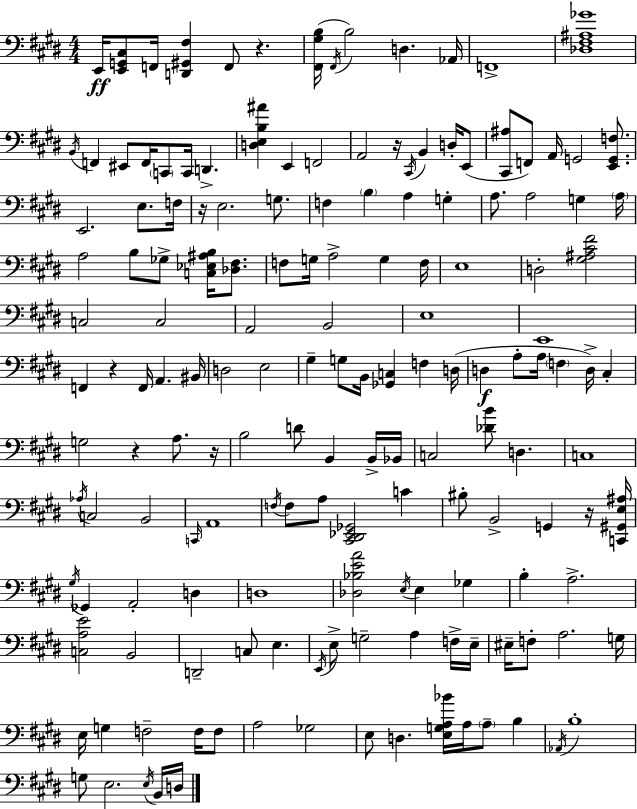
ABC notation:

X:1
T:
M:4/4
L:1/8
K:E clef=bass
!ff!E,,/2 [E,,=G,,C,] =F,,/2 [=D,,^G,,^F,]2 =F,, z3 | ([F,,G,B,]/2 {/F,,/2} B,4) =D,3 _A,,/2 | !accent!=F,,8 | [_D,F,^A,_G]8 |
{/B,,/2} =F,,2 ^E,, =F,,/2 =C,, =C,,/2 !accent!=D,,3 | [=D,E,B,^A]2 E,,2 =F,,4 | A,,4 z/2 {/C,,/2} B,,2 .=D,/2 (E,, | [C,,^A,] =F,,) =A,,/2 =G,,4 [E,,=G,,=F,]3/2 |
E,,6 E,3/2 =F,/2 | z/2 E,6 =G,3/2 | =F,2 B,2 A,2 .=G,2 | A,3/2 A,4 =G,2 A,/2 |
A,4 B, !accent!_G, [=C,_E,^A,B,]/2 [_D,F,]3/2 | =F, =G,/2 !accent!A,4 =G,2 =F,/2 | E,8 | .=D,4 [G,^A,CF]4 |
=C,4 =C,4 | A,,4 B,,4 | E,8 | E,,8 |
=F,,2 z2 =F,,/2 A,,3 ^B,,/2 | =D,4 E,4 | !tenuto!G,2 =G, B,,/2 [_G,,=C,]2 =F,2 (=D,/2 | !f!=D,2 .A, A,/2 =F,2 !accent!=D,/2) .C,2 |
=G,4 z2 A,3/2 z/2 | B,4 =D B,,2 !accent!B,,/2 _B,,/2 | =C,4 [_DB] =D,3 | =C,8 |
{/_A,/2} =C,4 B,,4 | {=C,,/2} A,,8 | {/=F,/2} =F, A, [C,,D,,_E,,_G,,]4 =C2 | .^B, !accent!=B,,4 =G,,2 z/2 [=C,,^G,,E,^A,]/2 |
{/G,/2} _G,,2 .A,,4 =D,2 | =D,8 | [_D,_B,EA]4 {/E,/2} E,2 _G,2 | .B,2 !accent!A,6 |
[=C,A,E]4 B,,4 | !tenuto!=D,,4 =C, E,3 | {/E,,/2} !accent!E, !tenuto!=G,4 A,2 !accent!=F,/2 !tenuto!E,/2 | !tenuto!^E,/2 .=F, A,6 =G,/2 |
E,/2 =G,2 !tenuto!=F,4 =F,/2 =F, | A,4 _G,4 | E, =D,3 [E,=G,A,_B]/2 A,/2 !tenuto!A, =B,2 | {/_A,,/2} .B,8 |
=G, E,6 {/E,/2} B,,/2 =D,/2 |]